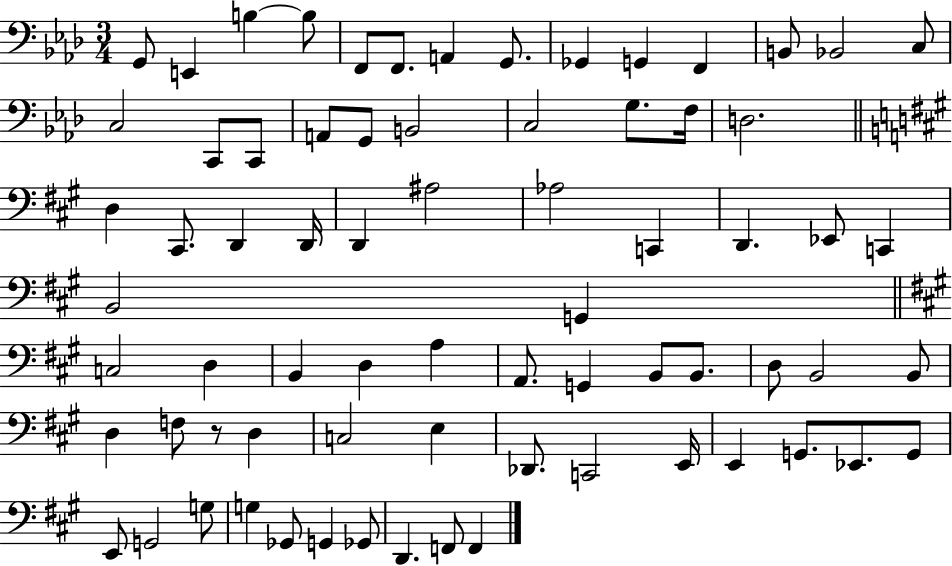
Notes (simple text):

G2/e E2/q B3/q B3/e F2/e F2/e. A2/q G2/e. Gb2/q G2/q F2/q B2/e Bb2/h C3/e C3/h C2/e C2/e A2/e G2/e B2/h C3/h G3/e. F3/s D3/h. D3/q C#2/e. D2/q D2/s D2/q A#3/h Ab3/h C2/q D2/q. Eb2/e C2/q B2/h G2/q C3/h D3/q B2/q D3/q A3/q A2/e. G2/q B2/e B2/e. D3/e B2/h B2/e D3/q F3/e R/e D3/q C3/h E3/q Db2/e. C2/h E2/s E2/q G2/e. Eb2/e. G2/e E2/e G2/h G3/e G3/q Gb2/e G2/q Gb2/e D2/q. F2/e F2/q